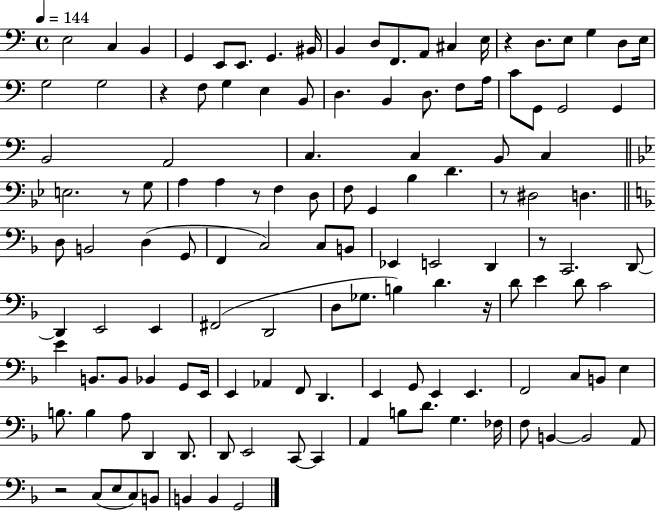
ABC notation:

X:1
T:
M:C
L:1/8
Q:1/4=144
K:C clef=bass
E,4 C,2 B,,2 | G,,2 E,, E,,3/2 G,,3 ^B,,/2 | B,,2 D, F,,3/2 A,, ^C,2 E,/2 | z2 D,3/2 E, G,2 D, E,/2 |
G,4 G,4 | z2 F, G,2 E,2 B,, | D,3 B,,2 D,3/2 F, A,/2 | C G,, G,,4 G,,2 |
B,,4 A,,4 | C,3 C,2 B,, C,2 ||
K:Gm clef=bass
=E,6 z G, | A,2 A,2 z F,2 D, | F, G,,2 B,2 D3 | z ^D,4 =D,3 ||
K:Dm clef=bass
D, =B,,4 (D,2 G,, | F,,2 C,4) C, =B,, | _E,,2 =E,,4 D,,2 | z C,,6 D,,- |
D,,2 E,,4 E,,2 | (^F,,4 D,,4 | D, _G,3/2 =B,2) D3 z/2 | D E2 D C4 |
E2 =B,,3/2 =B,, _B,,2 G,, E,,/2 | E,,2 _A,,2 F,, D,,3 | E,,2 G,, E,,2 E,,3 | F,,4 C, =B,, E,2 |
=B,3/2 =B,2 A, D,,2 D,,3/2 | D,, E,,4 C,,- C,,2 | A,,2 =B, D3/2 G,3 _F,/2 | F, =B,,2- =B,,4 A,, |
z4 (C, E, C,) =B,, | =B,,2 =B,,2 G,,4 |]